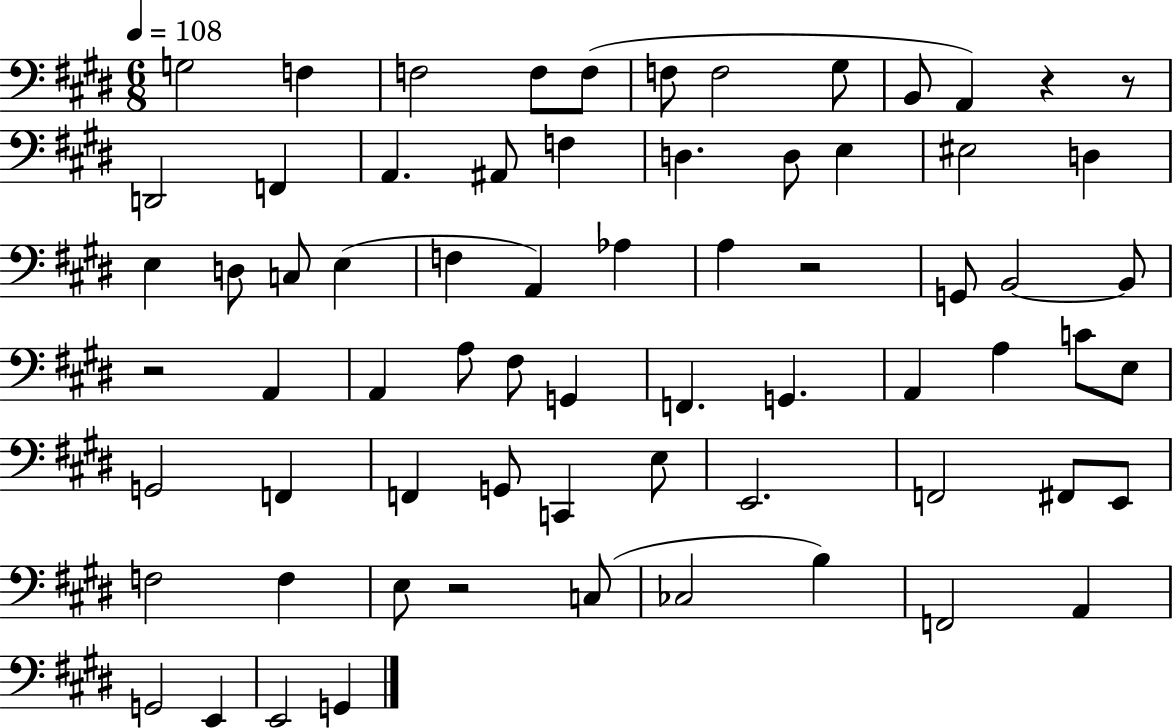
G3/h F3/q F3/h F3/e F3/e F3/e F3/h G#3/e B2/e A2/q R/q R/e D2/h F2/q A2/q. A#2/e F3/q D3/q. D3/e E3/q E#3/h D3/q E3/q D3/e C3/e E3/q F3/q A2/q Ab3/q A3/q R/h G2/e B2/h B2/e R/h A2/q A2/q A3/e F#3/e G2/q F2/q. G2/q. A2/q A3/q C4/e E3/e G2/h F2/q F2/q G2/e C2/q E3/e E2/h. F2/h F#2/e E2/e F3/h F3/q E3/e R/h C3/e Cb3/h B3/q F2/h A2/q G2/h E2/q E2/h G2/q